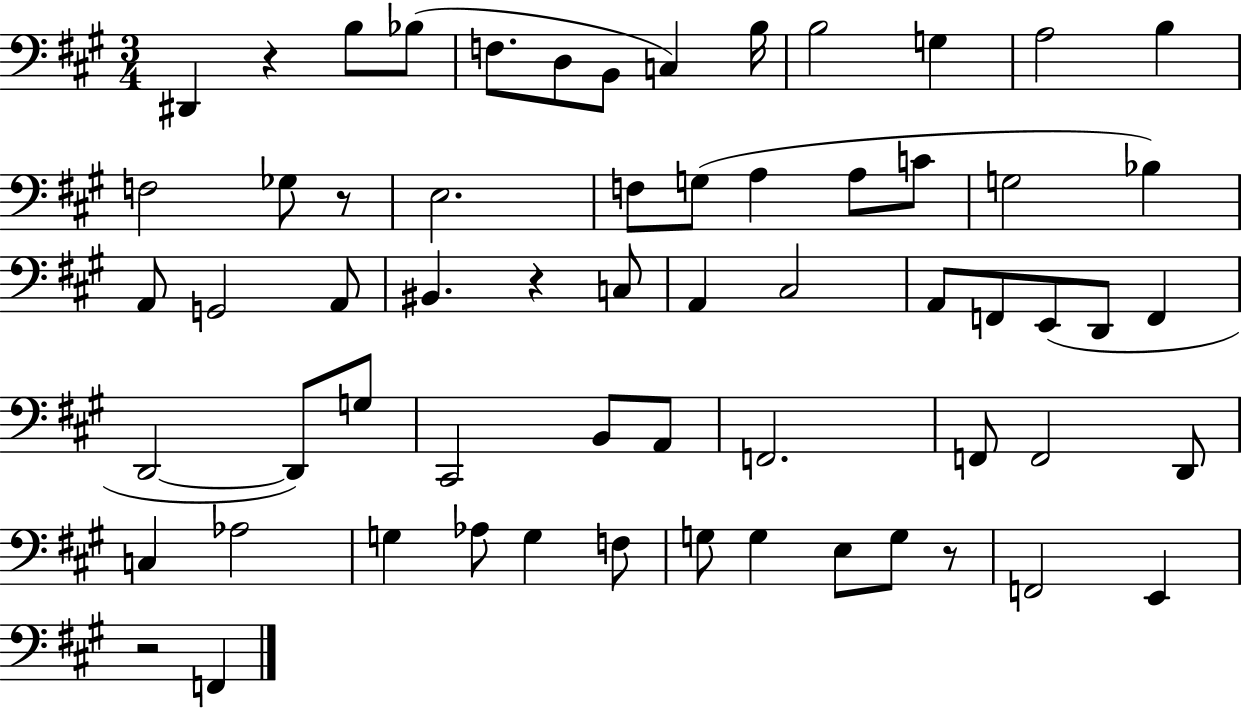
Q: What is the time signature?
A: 3/4